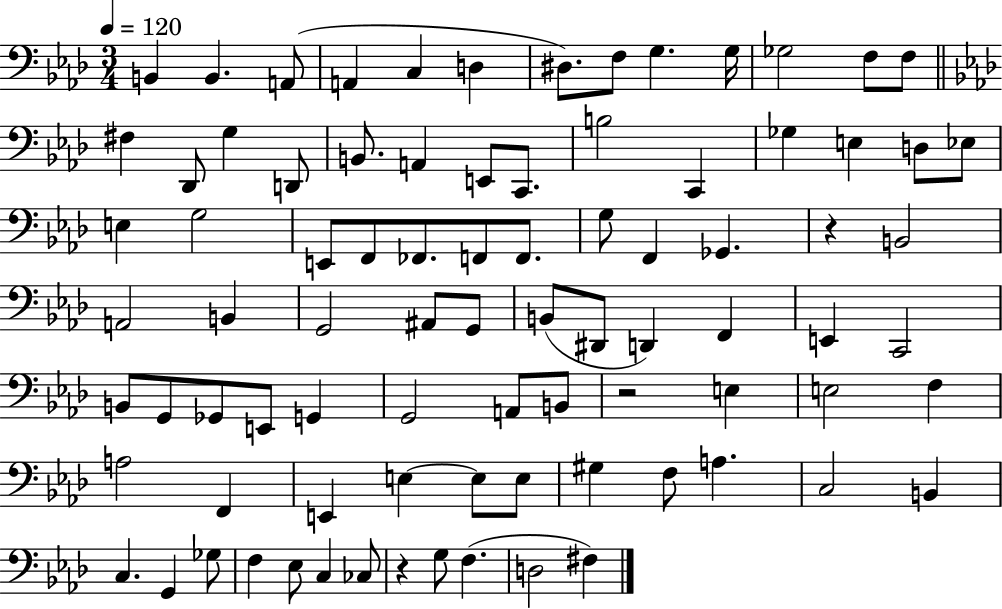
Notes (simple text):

B2/q B2/q. A2/e A2/q C3/q D3/q D#3/e. F3/e G3/q. G3/s Gb3/h F3/e F3/e F#3/q Db2/e G3/q D2/e B2/e. A2/q E2/e C2/e. B3/h C2/q Gb3/q E3/q D3/e Eb3/e E3/q G3/h E2/e F2/e Fb2/e. F2/e F2/e. G3/e F2/q Gb2/q. R/q B2/h A2/h B2/q G2/h A#2/e G2/e B2/e D#2/e D2/q F2/q E2/q C2/h B2/e G2/e Gb2/e E2/e G2/q G2/h A2/e B2/e R/h E3/q E3/h F3/q A3/h F2/q E2/q E3/q E3/e E3/e G#3/q F3/e A3/q. C3/h B2/q C3/q. G2/q Gb3/e F3/q Eb3/e C3/q Cb3/e R/q G3/e F3/q. D3/h F#3/q